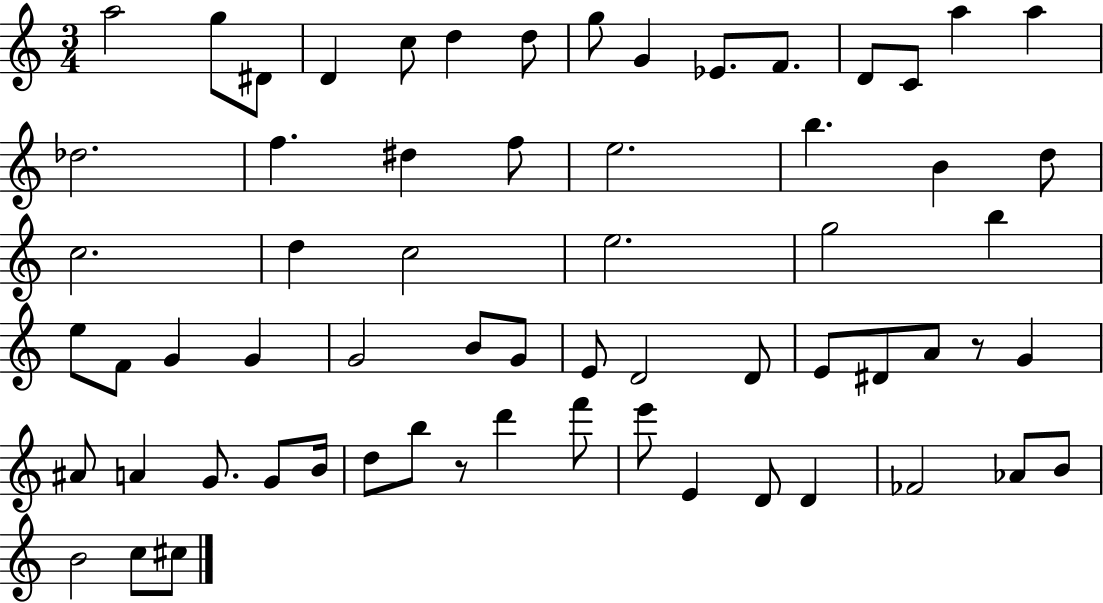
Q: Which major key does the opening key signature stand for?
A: C major